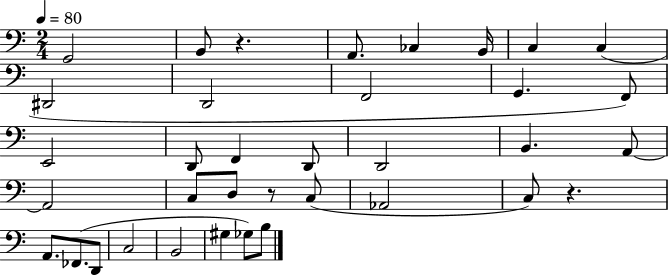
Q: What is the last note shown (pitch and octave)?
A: B3